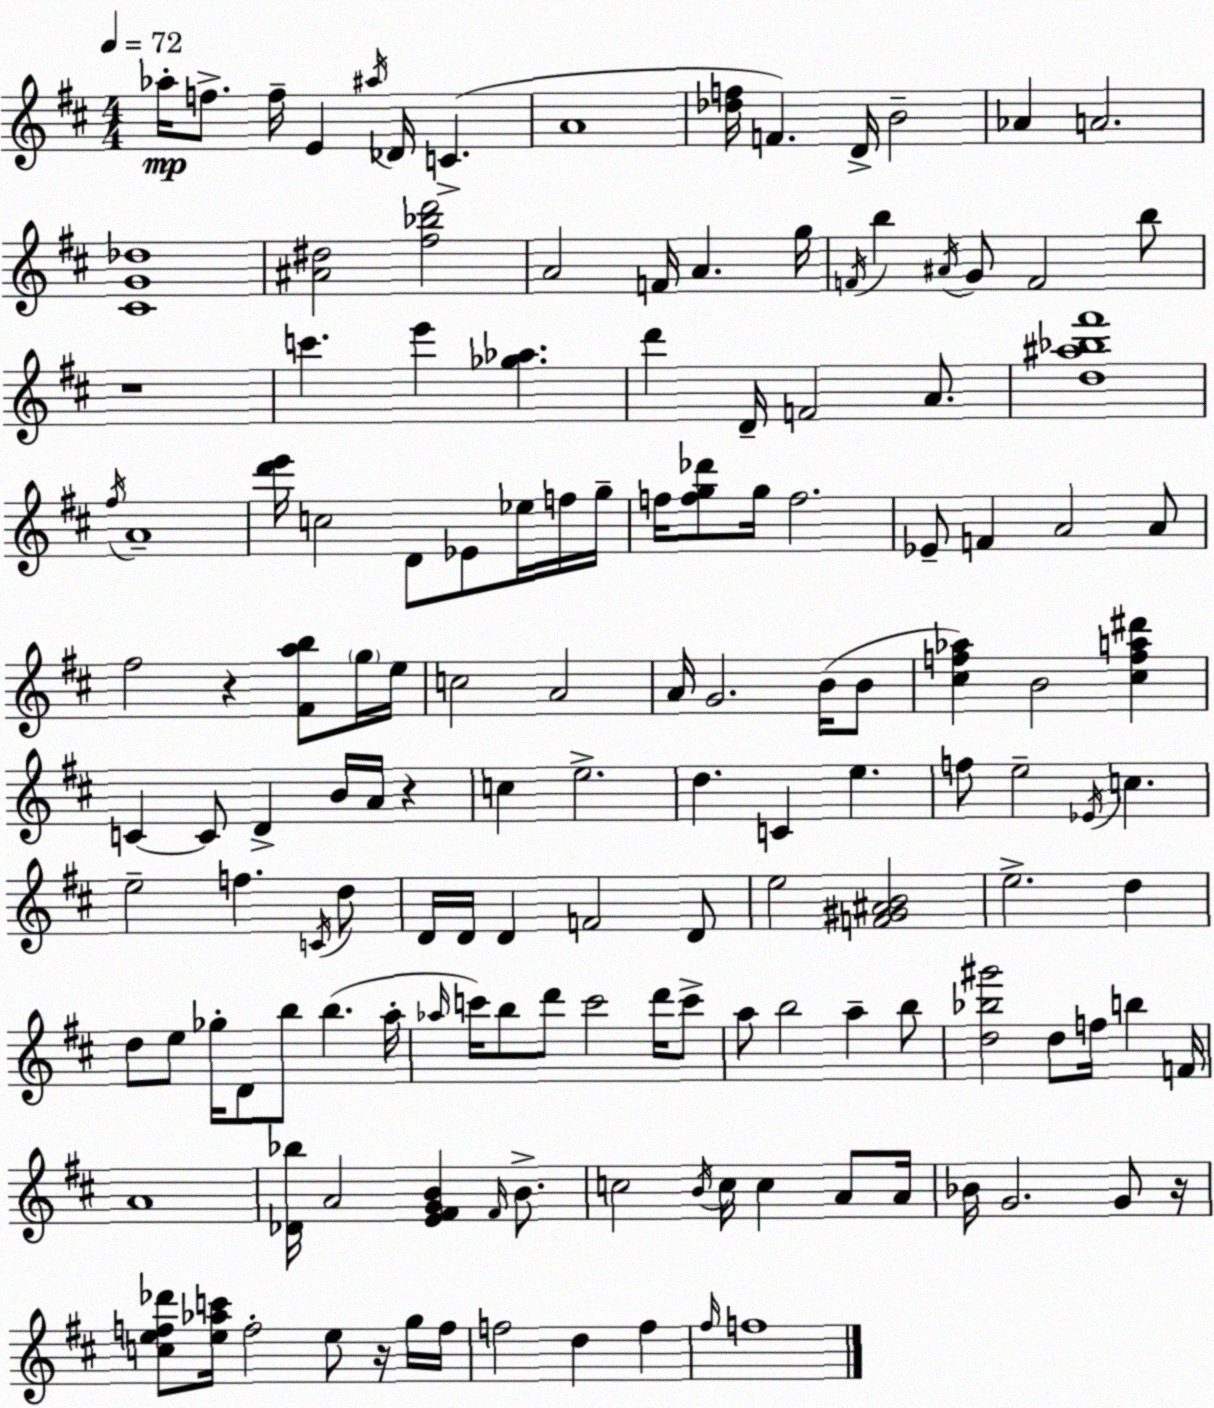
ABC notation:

X:1
T:
M:4/4
L:1/8
Q:1/4=72
K:D
!mp!._a/2 !accent!=f3/2 !tenuto!=f/2 E2 {/^a/2} _D/2 (!accent!=C3 | A8 | [_d=f]/2 =F3) !accent!=D/2 !tenuto!B4 | _A2 =A6 |
[CG_d]8 | [^A^d]4 [f_b=d']4 | A4 =F/2 A3 g/2 | {/=F/2} b2 {/^A/2} G =F4 b |
z8 | =c'3 e'2 [_g_a]3 | d'2 !tenuto!D/2 =F4 A3/2 | [d^a_bf']8 |
{/f/2} !tenuto!A8 | [d'e']/2 =c4 D _E _e/2 =f/2 !tenuto!g/2 | =f/2 [=fg_d'] g/2 =f6 | !tenuto!_E =F2 A4 A |
f4 z2 [Fab] g/2 e/2 | =c4 A4 | A/2 G6 (B/2 B | [c=f_a]2) B4 [c=f=a^d']2 |
=C2- =C !accent!D2 B/2 A/2 z2 | =c2 !accent!e6 | d3 =C2 e3 | =f !tenuto!e4 {/_E/2} =c3 |
!tenuto!e4 =f3 {/=C/2} d | D/2 D/2 D2 =F4 D | e4 [=F^G^AB]4 | !accent!e6 d2 |
d e ._g/2 D b (b3 .a/2 | {_a/2} =c'/2) b d' =c'4 d'/2 !accent!=c' | a b4 !tenuto!a2 b | [d_b^g']4 d =f/2 =b2 =F/2 |
A8 | [_D_b]/2 A4 [EFG=B]2 {F/2} !accent!=B3/2 | =c4 {/B/2} =c/2 =c2 A A/2 | _B/2 G6 G z/2 |
[=ce=f_d'] [e_a=c']/2 .=f4 e z/2 g/2 =f/2 | =f4 d2 =f2 | {f/2} =f8 |]